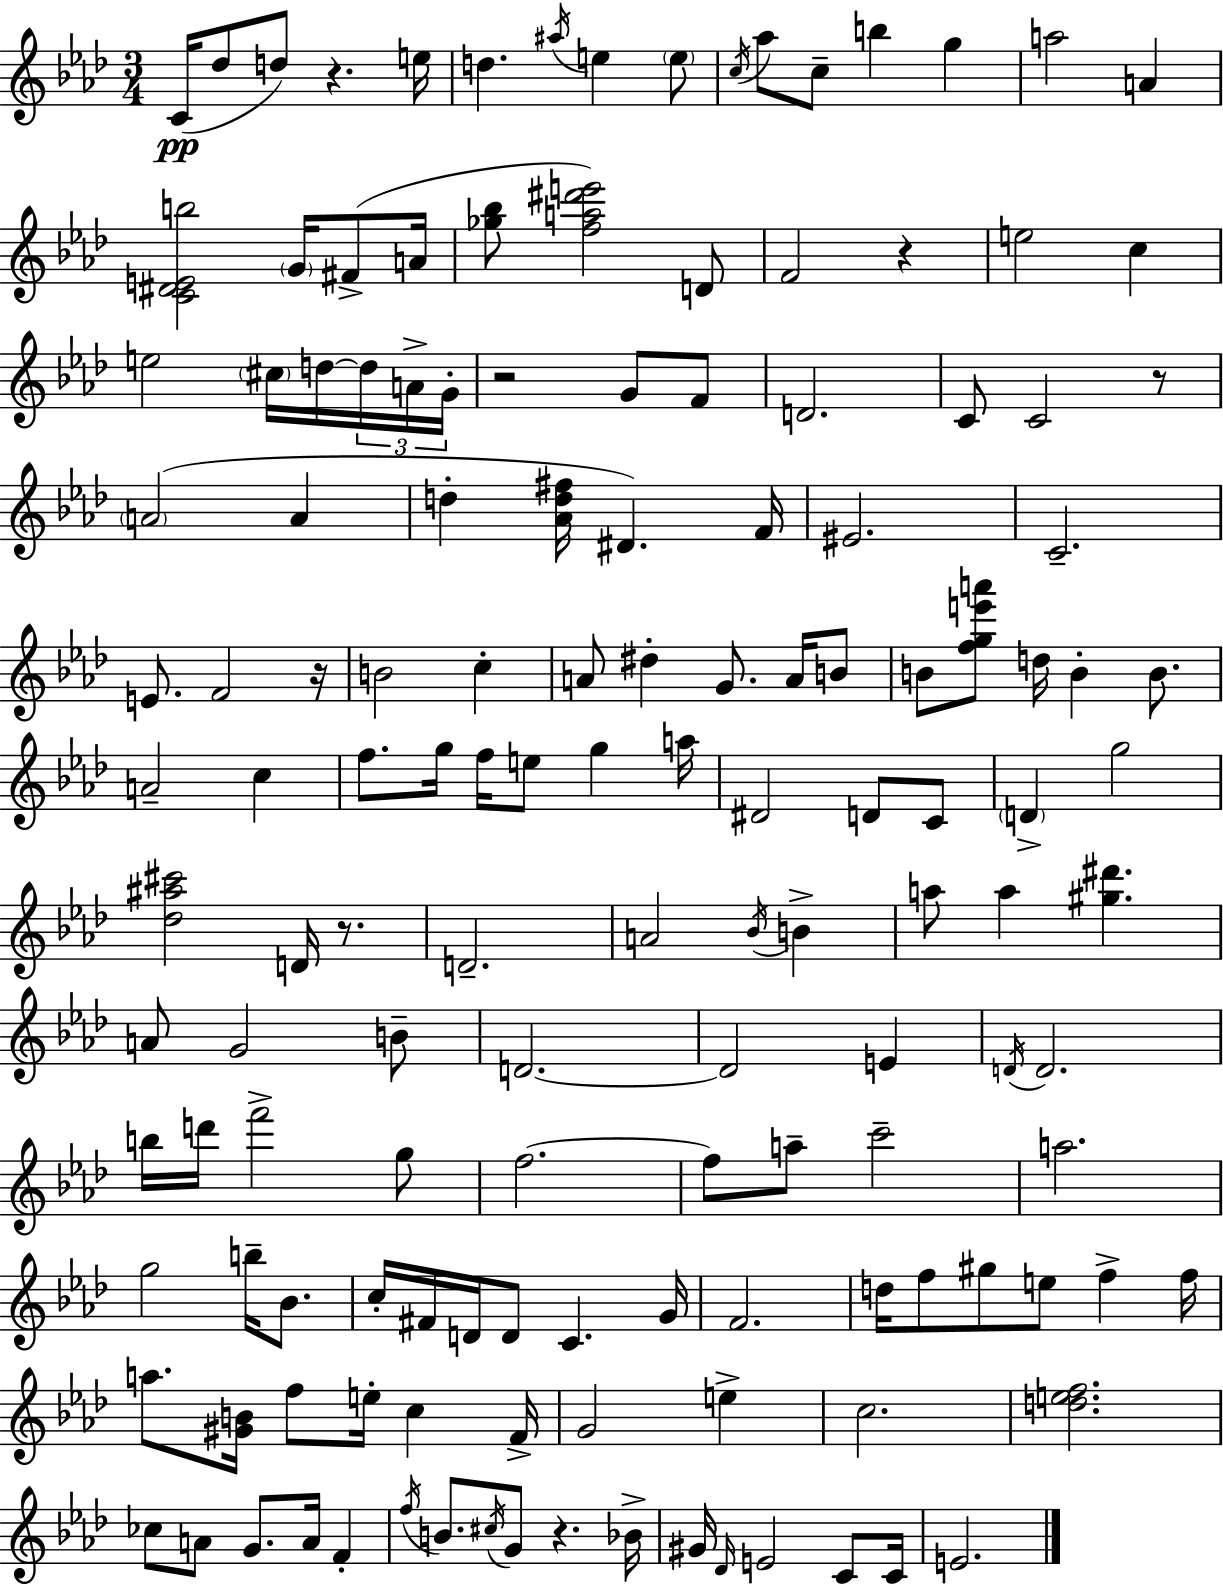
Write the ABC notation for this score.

X:1
T:
M:3/4
L:1/8
K:Ab
(!pp!C/2 d =d) z3 =e/2 | =d3 {/^a/2} =e2 =e | {/c/2} a !tenuto!c =b2 g2 | =a4 =A2 |
[C^D=E=b]4 G/2 (!accent!^F =A/2 | [_gb] [f=a^d'=e']4) =D | F4 z2 | =e4 c2 |
=e4 ^c/2 =d/2- (3=d/2 !accent!=A/2 .G/2 | z4 G F | =D6 | C C4 z |
(=A4 =A2 | .=d2 [A=d^f]/2 ^D3) =F/2 | ^E6 | !tenuto!C6 |
=E3/2 F4 z/2 | =B4 .c2 | =A .^d2 G3/2 =A/2 =B | =B [fg=e'=a'] =d/2 .=B2 =B3/2 |
!tenuto!=A4 c2 | f3/2 g/2 f/2 =e g2 =a/2 | ^D4 =D C | !accent!=D2 g4 |
[d^a^c']4 =D/2 z3/2 | !tenuto!=D6 | =A4 {/B/2} !accent!=B2 | =a =a2 [^g^d']3 |
=A G4 !tenuto!=B | =D6- | =D4 =E2 | {/=D/2} =D6 |
=b/2 =d'/2 !accent!f'4 g | f6- | f !tenuto!=a !tenuto!c'4 | =a6 |
g4 !tenuto!=b/2 _B3/2 | .c/2 ^F/2 =D/2 =D C3 G/2 | F6 | =d/2 f ^g =e !accent!f2 f/2 |
=a3/2 [^G=B]/2 f .=e/2 c2 !accent!F/2 | G4 !accent!=e2 | c6 | [=d=ef]6 |
_c =A G3/2 =A/2 .F2 | {/f/2} =B3/2 {/^c/2} G z3 !accent!_B/2 | ^G/2 {D/2} =E4 C C/2 | =E6 |]